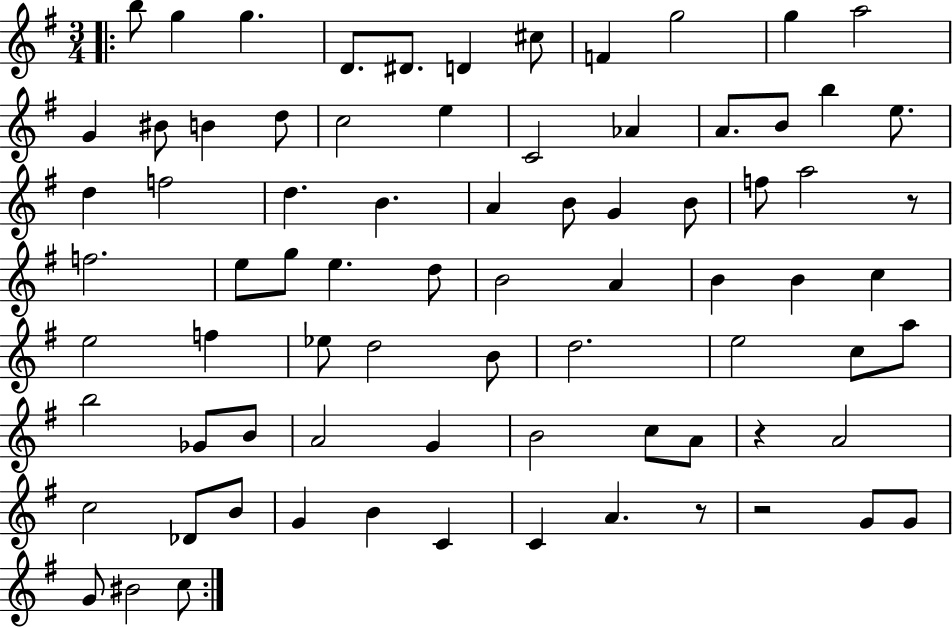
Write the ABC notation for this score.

X:1
T:
M:3/4
L:1/8
K:G
|: b g2 g3 | D3/2 ^D3/2 =D2 ^c | =F2 g4 | g2 a4 |
G2 ^B =B2 d | c4 e2 | C4 _A2 | A3/2 B b2 e3/2 |
d2 =f4 | d3 B3 | A2 B G2 B | =f a4 z |
=f6 | e g e3 d | B4 A2 | B2 B2 c2 |
e4 =f2 | _e d4 B | d6 | e4 c a |
b4 _G B | A4 G2 | B4 c A | z2 A4 |
c4 _D B | G2 B2 C2 | C2 A3 z | z4 G G |
G ^B4 c :|